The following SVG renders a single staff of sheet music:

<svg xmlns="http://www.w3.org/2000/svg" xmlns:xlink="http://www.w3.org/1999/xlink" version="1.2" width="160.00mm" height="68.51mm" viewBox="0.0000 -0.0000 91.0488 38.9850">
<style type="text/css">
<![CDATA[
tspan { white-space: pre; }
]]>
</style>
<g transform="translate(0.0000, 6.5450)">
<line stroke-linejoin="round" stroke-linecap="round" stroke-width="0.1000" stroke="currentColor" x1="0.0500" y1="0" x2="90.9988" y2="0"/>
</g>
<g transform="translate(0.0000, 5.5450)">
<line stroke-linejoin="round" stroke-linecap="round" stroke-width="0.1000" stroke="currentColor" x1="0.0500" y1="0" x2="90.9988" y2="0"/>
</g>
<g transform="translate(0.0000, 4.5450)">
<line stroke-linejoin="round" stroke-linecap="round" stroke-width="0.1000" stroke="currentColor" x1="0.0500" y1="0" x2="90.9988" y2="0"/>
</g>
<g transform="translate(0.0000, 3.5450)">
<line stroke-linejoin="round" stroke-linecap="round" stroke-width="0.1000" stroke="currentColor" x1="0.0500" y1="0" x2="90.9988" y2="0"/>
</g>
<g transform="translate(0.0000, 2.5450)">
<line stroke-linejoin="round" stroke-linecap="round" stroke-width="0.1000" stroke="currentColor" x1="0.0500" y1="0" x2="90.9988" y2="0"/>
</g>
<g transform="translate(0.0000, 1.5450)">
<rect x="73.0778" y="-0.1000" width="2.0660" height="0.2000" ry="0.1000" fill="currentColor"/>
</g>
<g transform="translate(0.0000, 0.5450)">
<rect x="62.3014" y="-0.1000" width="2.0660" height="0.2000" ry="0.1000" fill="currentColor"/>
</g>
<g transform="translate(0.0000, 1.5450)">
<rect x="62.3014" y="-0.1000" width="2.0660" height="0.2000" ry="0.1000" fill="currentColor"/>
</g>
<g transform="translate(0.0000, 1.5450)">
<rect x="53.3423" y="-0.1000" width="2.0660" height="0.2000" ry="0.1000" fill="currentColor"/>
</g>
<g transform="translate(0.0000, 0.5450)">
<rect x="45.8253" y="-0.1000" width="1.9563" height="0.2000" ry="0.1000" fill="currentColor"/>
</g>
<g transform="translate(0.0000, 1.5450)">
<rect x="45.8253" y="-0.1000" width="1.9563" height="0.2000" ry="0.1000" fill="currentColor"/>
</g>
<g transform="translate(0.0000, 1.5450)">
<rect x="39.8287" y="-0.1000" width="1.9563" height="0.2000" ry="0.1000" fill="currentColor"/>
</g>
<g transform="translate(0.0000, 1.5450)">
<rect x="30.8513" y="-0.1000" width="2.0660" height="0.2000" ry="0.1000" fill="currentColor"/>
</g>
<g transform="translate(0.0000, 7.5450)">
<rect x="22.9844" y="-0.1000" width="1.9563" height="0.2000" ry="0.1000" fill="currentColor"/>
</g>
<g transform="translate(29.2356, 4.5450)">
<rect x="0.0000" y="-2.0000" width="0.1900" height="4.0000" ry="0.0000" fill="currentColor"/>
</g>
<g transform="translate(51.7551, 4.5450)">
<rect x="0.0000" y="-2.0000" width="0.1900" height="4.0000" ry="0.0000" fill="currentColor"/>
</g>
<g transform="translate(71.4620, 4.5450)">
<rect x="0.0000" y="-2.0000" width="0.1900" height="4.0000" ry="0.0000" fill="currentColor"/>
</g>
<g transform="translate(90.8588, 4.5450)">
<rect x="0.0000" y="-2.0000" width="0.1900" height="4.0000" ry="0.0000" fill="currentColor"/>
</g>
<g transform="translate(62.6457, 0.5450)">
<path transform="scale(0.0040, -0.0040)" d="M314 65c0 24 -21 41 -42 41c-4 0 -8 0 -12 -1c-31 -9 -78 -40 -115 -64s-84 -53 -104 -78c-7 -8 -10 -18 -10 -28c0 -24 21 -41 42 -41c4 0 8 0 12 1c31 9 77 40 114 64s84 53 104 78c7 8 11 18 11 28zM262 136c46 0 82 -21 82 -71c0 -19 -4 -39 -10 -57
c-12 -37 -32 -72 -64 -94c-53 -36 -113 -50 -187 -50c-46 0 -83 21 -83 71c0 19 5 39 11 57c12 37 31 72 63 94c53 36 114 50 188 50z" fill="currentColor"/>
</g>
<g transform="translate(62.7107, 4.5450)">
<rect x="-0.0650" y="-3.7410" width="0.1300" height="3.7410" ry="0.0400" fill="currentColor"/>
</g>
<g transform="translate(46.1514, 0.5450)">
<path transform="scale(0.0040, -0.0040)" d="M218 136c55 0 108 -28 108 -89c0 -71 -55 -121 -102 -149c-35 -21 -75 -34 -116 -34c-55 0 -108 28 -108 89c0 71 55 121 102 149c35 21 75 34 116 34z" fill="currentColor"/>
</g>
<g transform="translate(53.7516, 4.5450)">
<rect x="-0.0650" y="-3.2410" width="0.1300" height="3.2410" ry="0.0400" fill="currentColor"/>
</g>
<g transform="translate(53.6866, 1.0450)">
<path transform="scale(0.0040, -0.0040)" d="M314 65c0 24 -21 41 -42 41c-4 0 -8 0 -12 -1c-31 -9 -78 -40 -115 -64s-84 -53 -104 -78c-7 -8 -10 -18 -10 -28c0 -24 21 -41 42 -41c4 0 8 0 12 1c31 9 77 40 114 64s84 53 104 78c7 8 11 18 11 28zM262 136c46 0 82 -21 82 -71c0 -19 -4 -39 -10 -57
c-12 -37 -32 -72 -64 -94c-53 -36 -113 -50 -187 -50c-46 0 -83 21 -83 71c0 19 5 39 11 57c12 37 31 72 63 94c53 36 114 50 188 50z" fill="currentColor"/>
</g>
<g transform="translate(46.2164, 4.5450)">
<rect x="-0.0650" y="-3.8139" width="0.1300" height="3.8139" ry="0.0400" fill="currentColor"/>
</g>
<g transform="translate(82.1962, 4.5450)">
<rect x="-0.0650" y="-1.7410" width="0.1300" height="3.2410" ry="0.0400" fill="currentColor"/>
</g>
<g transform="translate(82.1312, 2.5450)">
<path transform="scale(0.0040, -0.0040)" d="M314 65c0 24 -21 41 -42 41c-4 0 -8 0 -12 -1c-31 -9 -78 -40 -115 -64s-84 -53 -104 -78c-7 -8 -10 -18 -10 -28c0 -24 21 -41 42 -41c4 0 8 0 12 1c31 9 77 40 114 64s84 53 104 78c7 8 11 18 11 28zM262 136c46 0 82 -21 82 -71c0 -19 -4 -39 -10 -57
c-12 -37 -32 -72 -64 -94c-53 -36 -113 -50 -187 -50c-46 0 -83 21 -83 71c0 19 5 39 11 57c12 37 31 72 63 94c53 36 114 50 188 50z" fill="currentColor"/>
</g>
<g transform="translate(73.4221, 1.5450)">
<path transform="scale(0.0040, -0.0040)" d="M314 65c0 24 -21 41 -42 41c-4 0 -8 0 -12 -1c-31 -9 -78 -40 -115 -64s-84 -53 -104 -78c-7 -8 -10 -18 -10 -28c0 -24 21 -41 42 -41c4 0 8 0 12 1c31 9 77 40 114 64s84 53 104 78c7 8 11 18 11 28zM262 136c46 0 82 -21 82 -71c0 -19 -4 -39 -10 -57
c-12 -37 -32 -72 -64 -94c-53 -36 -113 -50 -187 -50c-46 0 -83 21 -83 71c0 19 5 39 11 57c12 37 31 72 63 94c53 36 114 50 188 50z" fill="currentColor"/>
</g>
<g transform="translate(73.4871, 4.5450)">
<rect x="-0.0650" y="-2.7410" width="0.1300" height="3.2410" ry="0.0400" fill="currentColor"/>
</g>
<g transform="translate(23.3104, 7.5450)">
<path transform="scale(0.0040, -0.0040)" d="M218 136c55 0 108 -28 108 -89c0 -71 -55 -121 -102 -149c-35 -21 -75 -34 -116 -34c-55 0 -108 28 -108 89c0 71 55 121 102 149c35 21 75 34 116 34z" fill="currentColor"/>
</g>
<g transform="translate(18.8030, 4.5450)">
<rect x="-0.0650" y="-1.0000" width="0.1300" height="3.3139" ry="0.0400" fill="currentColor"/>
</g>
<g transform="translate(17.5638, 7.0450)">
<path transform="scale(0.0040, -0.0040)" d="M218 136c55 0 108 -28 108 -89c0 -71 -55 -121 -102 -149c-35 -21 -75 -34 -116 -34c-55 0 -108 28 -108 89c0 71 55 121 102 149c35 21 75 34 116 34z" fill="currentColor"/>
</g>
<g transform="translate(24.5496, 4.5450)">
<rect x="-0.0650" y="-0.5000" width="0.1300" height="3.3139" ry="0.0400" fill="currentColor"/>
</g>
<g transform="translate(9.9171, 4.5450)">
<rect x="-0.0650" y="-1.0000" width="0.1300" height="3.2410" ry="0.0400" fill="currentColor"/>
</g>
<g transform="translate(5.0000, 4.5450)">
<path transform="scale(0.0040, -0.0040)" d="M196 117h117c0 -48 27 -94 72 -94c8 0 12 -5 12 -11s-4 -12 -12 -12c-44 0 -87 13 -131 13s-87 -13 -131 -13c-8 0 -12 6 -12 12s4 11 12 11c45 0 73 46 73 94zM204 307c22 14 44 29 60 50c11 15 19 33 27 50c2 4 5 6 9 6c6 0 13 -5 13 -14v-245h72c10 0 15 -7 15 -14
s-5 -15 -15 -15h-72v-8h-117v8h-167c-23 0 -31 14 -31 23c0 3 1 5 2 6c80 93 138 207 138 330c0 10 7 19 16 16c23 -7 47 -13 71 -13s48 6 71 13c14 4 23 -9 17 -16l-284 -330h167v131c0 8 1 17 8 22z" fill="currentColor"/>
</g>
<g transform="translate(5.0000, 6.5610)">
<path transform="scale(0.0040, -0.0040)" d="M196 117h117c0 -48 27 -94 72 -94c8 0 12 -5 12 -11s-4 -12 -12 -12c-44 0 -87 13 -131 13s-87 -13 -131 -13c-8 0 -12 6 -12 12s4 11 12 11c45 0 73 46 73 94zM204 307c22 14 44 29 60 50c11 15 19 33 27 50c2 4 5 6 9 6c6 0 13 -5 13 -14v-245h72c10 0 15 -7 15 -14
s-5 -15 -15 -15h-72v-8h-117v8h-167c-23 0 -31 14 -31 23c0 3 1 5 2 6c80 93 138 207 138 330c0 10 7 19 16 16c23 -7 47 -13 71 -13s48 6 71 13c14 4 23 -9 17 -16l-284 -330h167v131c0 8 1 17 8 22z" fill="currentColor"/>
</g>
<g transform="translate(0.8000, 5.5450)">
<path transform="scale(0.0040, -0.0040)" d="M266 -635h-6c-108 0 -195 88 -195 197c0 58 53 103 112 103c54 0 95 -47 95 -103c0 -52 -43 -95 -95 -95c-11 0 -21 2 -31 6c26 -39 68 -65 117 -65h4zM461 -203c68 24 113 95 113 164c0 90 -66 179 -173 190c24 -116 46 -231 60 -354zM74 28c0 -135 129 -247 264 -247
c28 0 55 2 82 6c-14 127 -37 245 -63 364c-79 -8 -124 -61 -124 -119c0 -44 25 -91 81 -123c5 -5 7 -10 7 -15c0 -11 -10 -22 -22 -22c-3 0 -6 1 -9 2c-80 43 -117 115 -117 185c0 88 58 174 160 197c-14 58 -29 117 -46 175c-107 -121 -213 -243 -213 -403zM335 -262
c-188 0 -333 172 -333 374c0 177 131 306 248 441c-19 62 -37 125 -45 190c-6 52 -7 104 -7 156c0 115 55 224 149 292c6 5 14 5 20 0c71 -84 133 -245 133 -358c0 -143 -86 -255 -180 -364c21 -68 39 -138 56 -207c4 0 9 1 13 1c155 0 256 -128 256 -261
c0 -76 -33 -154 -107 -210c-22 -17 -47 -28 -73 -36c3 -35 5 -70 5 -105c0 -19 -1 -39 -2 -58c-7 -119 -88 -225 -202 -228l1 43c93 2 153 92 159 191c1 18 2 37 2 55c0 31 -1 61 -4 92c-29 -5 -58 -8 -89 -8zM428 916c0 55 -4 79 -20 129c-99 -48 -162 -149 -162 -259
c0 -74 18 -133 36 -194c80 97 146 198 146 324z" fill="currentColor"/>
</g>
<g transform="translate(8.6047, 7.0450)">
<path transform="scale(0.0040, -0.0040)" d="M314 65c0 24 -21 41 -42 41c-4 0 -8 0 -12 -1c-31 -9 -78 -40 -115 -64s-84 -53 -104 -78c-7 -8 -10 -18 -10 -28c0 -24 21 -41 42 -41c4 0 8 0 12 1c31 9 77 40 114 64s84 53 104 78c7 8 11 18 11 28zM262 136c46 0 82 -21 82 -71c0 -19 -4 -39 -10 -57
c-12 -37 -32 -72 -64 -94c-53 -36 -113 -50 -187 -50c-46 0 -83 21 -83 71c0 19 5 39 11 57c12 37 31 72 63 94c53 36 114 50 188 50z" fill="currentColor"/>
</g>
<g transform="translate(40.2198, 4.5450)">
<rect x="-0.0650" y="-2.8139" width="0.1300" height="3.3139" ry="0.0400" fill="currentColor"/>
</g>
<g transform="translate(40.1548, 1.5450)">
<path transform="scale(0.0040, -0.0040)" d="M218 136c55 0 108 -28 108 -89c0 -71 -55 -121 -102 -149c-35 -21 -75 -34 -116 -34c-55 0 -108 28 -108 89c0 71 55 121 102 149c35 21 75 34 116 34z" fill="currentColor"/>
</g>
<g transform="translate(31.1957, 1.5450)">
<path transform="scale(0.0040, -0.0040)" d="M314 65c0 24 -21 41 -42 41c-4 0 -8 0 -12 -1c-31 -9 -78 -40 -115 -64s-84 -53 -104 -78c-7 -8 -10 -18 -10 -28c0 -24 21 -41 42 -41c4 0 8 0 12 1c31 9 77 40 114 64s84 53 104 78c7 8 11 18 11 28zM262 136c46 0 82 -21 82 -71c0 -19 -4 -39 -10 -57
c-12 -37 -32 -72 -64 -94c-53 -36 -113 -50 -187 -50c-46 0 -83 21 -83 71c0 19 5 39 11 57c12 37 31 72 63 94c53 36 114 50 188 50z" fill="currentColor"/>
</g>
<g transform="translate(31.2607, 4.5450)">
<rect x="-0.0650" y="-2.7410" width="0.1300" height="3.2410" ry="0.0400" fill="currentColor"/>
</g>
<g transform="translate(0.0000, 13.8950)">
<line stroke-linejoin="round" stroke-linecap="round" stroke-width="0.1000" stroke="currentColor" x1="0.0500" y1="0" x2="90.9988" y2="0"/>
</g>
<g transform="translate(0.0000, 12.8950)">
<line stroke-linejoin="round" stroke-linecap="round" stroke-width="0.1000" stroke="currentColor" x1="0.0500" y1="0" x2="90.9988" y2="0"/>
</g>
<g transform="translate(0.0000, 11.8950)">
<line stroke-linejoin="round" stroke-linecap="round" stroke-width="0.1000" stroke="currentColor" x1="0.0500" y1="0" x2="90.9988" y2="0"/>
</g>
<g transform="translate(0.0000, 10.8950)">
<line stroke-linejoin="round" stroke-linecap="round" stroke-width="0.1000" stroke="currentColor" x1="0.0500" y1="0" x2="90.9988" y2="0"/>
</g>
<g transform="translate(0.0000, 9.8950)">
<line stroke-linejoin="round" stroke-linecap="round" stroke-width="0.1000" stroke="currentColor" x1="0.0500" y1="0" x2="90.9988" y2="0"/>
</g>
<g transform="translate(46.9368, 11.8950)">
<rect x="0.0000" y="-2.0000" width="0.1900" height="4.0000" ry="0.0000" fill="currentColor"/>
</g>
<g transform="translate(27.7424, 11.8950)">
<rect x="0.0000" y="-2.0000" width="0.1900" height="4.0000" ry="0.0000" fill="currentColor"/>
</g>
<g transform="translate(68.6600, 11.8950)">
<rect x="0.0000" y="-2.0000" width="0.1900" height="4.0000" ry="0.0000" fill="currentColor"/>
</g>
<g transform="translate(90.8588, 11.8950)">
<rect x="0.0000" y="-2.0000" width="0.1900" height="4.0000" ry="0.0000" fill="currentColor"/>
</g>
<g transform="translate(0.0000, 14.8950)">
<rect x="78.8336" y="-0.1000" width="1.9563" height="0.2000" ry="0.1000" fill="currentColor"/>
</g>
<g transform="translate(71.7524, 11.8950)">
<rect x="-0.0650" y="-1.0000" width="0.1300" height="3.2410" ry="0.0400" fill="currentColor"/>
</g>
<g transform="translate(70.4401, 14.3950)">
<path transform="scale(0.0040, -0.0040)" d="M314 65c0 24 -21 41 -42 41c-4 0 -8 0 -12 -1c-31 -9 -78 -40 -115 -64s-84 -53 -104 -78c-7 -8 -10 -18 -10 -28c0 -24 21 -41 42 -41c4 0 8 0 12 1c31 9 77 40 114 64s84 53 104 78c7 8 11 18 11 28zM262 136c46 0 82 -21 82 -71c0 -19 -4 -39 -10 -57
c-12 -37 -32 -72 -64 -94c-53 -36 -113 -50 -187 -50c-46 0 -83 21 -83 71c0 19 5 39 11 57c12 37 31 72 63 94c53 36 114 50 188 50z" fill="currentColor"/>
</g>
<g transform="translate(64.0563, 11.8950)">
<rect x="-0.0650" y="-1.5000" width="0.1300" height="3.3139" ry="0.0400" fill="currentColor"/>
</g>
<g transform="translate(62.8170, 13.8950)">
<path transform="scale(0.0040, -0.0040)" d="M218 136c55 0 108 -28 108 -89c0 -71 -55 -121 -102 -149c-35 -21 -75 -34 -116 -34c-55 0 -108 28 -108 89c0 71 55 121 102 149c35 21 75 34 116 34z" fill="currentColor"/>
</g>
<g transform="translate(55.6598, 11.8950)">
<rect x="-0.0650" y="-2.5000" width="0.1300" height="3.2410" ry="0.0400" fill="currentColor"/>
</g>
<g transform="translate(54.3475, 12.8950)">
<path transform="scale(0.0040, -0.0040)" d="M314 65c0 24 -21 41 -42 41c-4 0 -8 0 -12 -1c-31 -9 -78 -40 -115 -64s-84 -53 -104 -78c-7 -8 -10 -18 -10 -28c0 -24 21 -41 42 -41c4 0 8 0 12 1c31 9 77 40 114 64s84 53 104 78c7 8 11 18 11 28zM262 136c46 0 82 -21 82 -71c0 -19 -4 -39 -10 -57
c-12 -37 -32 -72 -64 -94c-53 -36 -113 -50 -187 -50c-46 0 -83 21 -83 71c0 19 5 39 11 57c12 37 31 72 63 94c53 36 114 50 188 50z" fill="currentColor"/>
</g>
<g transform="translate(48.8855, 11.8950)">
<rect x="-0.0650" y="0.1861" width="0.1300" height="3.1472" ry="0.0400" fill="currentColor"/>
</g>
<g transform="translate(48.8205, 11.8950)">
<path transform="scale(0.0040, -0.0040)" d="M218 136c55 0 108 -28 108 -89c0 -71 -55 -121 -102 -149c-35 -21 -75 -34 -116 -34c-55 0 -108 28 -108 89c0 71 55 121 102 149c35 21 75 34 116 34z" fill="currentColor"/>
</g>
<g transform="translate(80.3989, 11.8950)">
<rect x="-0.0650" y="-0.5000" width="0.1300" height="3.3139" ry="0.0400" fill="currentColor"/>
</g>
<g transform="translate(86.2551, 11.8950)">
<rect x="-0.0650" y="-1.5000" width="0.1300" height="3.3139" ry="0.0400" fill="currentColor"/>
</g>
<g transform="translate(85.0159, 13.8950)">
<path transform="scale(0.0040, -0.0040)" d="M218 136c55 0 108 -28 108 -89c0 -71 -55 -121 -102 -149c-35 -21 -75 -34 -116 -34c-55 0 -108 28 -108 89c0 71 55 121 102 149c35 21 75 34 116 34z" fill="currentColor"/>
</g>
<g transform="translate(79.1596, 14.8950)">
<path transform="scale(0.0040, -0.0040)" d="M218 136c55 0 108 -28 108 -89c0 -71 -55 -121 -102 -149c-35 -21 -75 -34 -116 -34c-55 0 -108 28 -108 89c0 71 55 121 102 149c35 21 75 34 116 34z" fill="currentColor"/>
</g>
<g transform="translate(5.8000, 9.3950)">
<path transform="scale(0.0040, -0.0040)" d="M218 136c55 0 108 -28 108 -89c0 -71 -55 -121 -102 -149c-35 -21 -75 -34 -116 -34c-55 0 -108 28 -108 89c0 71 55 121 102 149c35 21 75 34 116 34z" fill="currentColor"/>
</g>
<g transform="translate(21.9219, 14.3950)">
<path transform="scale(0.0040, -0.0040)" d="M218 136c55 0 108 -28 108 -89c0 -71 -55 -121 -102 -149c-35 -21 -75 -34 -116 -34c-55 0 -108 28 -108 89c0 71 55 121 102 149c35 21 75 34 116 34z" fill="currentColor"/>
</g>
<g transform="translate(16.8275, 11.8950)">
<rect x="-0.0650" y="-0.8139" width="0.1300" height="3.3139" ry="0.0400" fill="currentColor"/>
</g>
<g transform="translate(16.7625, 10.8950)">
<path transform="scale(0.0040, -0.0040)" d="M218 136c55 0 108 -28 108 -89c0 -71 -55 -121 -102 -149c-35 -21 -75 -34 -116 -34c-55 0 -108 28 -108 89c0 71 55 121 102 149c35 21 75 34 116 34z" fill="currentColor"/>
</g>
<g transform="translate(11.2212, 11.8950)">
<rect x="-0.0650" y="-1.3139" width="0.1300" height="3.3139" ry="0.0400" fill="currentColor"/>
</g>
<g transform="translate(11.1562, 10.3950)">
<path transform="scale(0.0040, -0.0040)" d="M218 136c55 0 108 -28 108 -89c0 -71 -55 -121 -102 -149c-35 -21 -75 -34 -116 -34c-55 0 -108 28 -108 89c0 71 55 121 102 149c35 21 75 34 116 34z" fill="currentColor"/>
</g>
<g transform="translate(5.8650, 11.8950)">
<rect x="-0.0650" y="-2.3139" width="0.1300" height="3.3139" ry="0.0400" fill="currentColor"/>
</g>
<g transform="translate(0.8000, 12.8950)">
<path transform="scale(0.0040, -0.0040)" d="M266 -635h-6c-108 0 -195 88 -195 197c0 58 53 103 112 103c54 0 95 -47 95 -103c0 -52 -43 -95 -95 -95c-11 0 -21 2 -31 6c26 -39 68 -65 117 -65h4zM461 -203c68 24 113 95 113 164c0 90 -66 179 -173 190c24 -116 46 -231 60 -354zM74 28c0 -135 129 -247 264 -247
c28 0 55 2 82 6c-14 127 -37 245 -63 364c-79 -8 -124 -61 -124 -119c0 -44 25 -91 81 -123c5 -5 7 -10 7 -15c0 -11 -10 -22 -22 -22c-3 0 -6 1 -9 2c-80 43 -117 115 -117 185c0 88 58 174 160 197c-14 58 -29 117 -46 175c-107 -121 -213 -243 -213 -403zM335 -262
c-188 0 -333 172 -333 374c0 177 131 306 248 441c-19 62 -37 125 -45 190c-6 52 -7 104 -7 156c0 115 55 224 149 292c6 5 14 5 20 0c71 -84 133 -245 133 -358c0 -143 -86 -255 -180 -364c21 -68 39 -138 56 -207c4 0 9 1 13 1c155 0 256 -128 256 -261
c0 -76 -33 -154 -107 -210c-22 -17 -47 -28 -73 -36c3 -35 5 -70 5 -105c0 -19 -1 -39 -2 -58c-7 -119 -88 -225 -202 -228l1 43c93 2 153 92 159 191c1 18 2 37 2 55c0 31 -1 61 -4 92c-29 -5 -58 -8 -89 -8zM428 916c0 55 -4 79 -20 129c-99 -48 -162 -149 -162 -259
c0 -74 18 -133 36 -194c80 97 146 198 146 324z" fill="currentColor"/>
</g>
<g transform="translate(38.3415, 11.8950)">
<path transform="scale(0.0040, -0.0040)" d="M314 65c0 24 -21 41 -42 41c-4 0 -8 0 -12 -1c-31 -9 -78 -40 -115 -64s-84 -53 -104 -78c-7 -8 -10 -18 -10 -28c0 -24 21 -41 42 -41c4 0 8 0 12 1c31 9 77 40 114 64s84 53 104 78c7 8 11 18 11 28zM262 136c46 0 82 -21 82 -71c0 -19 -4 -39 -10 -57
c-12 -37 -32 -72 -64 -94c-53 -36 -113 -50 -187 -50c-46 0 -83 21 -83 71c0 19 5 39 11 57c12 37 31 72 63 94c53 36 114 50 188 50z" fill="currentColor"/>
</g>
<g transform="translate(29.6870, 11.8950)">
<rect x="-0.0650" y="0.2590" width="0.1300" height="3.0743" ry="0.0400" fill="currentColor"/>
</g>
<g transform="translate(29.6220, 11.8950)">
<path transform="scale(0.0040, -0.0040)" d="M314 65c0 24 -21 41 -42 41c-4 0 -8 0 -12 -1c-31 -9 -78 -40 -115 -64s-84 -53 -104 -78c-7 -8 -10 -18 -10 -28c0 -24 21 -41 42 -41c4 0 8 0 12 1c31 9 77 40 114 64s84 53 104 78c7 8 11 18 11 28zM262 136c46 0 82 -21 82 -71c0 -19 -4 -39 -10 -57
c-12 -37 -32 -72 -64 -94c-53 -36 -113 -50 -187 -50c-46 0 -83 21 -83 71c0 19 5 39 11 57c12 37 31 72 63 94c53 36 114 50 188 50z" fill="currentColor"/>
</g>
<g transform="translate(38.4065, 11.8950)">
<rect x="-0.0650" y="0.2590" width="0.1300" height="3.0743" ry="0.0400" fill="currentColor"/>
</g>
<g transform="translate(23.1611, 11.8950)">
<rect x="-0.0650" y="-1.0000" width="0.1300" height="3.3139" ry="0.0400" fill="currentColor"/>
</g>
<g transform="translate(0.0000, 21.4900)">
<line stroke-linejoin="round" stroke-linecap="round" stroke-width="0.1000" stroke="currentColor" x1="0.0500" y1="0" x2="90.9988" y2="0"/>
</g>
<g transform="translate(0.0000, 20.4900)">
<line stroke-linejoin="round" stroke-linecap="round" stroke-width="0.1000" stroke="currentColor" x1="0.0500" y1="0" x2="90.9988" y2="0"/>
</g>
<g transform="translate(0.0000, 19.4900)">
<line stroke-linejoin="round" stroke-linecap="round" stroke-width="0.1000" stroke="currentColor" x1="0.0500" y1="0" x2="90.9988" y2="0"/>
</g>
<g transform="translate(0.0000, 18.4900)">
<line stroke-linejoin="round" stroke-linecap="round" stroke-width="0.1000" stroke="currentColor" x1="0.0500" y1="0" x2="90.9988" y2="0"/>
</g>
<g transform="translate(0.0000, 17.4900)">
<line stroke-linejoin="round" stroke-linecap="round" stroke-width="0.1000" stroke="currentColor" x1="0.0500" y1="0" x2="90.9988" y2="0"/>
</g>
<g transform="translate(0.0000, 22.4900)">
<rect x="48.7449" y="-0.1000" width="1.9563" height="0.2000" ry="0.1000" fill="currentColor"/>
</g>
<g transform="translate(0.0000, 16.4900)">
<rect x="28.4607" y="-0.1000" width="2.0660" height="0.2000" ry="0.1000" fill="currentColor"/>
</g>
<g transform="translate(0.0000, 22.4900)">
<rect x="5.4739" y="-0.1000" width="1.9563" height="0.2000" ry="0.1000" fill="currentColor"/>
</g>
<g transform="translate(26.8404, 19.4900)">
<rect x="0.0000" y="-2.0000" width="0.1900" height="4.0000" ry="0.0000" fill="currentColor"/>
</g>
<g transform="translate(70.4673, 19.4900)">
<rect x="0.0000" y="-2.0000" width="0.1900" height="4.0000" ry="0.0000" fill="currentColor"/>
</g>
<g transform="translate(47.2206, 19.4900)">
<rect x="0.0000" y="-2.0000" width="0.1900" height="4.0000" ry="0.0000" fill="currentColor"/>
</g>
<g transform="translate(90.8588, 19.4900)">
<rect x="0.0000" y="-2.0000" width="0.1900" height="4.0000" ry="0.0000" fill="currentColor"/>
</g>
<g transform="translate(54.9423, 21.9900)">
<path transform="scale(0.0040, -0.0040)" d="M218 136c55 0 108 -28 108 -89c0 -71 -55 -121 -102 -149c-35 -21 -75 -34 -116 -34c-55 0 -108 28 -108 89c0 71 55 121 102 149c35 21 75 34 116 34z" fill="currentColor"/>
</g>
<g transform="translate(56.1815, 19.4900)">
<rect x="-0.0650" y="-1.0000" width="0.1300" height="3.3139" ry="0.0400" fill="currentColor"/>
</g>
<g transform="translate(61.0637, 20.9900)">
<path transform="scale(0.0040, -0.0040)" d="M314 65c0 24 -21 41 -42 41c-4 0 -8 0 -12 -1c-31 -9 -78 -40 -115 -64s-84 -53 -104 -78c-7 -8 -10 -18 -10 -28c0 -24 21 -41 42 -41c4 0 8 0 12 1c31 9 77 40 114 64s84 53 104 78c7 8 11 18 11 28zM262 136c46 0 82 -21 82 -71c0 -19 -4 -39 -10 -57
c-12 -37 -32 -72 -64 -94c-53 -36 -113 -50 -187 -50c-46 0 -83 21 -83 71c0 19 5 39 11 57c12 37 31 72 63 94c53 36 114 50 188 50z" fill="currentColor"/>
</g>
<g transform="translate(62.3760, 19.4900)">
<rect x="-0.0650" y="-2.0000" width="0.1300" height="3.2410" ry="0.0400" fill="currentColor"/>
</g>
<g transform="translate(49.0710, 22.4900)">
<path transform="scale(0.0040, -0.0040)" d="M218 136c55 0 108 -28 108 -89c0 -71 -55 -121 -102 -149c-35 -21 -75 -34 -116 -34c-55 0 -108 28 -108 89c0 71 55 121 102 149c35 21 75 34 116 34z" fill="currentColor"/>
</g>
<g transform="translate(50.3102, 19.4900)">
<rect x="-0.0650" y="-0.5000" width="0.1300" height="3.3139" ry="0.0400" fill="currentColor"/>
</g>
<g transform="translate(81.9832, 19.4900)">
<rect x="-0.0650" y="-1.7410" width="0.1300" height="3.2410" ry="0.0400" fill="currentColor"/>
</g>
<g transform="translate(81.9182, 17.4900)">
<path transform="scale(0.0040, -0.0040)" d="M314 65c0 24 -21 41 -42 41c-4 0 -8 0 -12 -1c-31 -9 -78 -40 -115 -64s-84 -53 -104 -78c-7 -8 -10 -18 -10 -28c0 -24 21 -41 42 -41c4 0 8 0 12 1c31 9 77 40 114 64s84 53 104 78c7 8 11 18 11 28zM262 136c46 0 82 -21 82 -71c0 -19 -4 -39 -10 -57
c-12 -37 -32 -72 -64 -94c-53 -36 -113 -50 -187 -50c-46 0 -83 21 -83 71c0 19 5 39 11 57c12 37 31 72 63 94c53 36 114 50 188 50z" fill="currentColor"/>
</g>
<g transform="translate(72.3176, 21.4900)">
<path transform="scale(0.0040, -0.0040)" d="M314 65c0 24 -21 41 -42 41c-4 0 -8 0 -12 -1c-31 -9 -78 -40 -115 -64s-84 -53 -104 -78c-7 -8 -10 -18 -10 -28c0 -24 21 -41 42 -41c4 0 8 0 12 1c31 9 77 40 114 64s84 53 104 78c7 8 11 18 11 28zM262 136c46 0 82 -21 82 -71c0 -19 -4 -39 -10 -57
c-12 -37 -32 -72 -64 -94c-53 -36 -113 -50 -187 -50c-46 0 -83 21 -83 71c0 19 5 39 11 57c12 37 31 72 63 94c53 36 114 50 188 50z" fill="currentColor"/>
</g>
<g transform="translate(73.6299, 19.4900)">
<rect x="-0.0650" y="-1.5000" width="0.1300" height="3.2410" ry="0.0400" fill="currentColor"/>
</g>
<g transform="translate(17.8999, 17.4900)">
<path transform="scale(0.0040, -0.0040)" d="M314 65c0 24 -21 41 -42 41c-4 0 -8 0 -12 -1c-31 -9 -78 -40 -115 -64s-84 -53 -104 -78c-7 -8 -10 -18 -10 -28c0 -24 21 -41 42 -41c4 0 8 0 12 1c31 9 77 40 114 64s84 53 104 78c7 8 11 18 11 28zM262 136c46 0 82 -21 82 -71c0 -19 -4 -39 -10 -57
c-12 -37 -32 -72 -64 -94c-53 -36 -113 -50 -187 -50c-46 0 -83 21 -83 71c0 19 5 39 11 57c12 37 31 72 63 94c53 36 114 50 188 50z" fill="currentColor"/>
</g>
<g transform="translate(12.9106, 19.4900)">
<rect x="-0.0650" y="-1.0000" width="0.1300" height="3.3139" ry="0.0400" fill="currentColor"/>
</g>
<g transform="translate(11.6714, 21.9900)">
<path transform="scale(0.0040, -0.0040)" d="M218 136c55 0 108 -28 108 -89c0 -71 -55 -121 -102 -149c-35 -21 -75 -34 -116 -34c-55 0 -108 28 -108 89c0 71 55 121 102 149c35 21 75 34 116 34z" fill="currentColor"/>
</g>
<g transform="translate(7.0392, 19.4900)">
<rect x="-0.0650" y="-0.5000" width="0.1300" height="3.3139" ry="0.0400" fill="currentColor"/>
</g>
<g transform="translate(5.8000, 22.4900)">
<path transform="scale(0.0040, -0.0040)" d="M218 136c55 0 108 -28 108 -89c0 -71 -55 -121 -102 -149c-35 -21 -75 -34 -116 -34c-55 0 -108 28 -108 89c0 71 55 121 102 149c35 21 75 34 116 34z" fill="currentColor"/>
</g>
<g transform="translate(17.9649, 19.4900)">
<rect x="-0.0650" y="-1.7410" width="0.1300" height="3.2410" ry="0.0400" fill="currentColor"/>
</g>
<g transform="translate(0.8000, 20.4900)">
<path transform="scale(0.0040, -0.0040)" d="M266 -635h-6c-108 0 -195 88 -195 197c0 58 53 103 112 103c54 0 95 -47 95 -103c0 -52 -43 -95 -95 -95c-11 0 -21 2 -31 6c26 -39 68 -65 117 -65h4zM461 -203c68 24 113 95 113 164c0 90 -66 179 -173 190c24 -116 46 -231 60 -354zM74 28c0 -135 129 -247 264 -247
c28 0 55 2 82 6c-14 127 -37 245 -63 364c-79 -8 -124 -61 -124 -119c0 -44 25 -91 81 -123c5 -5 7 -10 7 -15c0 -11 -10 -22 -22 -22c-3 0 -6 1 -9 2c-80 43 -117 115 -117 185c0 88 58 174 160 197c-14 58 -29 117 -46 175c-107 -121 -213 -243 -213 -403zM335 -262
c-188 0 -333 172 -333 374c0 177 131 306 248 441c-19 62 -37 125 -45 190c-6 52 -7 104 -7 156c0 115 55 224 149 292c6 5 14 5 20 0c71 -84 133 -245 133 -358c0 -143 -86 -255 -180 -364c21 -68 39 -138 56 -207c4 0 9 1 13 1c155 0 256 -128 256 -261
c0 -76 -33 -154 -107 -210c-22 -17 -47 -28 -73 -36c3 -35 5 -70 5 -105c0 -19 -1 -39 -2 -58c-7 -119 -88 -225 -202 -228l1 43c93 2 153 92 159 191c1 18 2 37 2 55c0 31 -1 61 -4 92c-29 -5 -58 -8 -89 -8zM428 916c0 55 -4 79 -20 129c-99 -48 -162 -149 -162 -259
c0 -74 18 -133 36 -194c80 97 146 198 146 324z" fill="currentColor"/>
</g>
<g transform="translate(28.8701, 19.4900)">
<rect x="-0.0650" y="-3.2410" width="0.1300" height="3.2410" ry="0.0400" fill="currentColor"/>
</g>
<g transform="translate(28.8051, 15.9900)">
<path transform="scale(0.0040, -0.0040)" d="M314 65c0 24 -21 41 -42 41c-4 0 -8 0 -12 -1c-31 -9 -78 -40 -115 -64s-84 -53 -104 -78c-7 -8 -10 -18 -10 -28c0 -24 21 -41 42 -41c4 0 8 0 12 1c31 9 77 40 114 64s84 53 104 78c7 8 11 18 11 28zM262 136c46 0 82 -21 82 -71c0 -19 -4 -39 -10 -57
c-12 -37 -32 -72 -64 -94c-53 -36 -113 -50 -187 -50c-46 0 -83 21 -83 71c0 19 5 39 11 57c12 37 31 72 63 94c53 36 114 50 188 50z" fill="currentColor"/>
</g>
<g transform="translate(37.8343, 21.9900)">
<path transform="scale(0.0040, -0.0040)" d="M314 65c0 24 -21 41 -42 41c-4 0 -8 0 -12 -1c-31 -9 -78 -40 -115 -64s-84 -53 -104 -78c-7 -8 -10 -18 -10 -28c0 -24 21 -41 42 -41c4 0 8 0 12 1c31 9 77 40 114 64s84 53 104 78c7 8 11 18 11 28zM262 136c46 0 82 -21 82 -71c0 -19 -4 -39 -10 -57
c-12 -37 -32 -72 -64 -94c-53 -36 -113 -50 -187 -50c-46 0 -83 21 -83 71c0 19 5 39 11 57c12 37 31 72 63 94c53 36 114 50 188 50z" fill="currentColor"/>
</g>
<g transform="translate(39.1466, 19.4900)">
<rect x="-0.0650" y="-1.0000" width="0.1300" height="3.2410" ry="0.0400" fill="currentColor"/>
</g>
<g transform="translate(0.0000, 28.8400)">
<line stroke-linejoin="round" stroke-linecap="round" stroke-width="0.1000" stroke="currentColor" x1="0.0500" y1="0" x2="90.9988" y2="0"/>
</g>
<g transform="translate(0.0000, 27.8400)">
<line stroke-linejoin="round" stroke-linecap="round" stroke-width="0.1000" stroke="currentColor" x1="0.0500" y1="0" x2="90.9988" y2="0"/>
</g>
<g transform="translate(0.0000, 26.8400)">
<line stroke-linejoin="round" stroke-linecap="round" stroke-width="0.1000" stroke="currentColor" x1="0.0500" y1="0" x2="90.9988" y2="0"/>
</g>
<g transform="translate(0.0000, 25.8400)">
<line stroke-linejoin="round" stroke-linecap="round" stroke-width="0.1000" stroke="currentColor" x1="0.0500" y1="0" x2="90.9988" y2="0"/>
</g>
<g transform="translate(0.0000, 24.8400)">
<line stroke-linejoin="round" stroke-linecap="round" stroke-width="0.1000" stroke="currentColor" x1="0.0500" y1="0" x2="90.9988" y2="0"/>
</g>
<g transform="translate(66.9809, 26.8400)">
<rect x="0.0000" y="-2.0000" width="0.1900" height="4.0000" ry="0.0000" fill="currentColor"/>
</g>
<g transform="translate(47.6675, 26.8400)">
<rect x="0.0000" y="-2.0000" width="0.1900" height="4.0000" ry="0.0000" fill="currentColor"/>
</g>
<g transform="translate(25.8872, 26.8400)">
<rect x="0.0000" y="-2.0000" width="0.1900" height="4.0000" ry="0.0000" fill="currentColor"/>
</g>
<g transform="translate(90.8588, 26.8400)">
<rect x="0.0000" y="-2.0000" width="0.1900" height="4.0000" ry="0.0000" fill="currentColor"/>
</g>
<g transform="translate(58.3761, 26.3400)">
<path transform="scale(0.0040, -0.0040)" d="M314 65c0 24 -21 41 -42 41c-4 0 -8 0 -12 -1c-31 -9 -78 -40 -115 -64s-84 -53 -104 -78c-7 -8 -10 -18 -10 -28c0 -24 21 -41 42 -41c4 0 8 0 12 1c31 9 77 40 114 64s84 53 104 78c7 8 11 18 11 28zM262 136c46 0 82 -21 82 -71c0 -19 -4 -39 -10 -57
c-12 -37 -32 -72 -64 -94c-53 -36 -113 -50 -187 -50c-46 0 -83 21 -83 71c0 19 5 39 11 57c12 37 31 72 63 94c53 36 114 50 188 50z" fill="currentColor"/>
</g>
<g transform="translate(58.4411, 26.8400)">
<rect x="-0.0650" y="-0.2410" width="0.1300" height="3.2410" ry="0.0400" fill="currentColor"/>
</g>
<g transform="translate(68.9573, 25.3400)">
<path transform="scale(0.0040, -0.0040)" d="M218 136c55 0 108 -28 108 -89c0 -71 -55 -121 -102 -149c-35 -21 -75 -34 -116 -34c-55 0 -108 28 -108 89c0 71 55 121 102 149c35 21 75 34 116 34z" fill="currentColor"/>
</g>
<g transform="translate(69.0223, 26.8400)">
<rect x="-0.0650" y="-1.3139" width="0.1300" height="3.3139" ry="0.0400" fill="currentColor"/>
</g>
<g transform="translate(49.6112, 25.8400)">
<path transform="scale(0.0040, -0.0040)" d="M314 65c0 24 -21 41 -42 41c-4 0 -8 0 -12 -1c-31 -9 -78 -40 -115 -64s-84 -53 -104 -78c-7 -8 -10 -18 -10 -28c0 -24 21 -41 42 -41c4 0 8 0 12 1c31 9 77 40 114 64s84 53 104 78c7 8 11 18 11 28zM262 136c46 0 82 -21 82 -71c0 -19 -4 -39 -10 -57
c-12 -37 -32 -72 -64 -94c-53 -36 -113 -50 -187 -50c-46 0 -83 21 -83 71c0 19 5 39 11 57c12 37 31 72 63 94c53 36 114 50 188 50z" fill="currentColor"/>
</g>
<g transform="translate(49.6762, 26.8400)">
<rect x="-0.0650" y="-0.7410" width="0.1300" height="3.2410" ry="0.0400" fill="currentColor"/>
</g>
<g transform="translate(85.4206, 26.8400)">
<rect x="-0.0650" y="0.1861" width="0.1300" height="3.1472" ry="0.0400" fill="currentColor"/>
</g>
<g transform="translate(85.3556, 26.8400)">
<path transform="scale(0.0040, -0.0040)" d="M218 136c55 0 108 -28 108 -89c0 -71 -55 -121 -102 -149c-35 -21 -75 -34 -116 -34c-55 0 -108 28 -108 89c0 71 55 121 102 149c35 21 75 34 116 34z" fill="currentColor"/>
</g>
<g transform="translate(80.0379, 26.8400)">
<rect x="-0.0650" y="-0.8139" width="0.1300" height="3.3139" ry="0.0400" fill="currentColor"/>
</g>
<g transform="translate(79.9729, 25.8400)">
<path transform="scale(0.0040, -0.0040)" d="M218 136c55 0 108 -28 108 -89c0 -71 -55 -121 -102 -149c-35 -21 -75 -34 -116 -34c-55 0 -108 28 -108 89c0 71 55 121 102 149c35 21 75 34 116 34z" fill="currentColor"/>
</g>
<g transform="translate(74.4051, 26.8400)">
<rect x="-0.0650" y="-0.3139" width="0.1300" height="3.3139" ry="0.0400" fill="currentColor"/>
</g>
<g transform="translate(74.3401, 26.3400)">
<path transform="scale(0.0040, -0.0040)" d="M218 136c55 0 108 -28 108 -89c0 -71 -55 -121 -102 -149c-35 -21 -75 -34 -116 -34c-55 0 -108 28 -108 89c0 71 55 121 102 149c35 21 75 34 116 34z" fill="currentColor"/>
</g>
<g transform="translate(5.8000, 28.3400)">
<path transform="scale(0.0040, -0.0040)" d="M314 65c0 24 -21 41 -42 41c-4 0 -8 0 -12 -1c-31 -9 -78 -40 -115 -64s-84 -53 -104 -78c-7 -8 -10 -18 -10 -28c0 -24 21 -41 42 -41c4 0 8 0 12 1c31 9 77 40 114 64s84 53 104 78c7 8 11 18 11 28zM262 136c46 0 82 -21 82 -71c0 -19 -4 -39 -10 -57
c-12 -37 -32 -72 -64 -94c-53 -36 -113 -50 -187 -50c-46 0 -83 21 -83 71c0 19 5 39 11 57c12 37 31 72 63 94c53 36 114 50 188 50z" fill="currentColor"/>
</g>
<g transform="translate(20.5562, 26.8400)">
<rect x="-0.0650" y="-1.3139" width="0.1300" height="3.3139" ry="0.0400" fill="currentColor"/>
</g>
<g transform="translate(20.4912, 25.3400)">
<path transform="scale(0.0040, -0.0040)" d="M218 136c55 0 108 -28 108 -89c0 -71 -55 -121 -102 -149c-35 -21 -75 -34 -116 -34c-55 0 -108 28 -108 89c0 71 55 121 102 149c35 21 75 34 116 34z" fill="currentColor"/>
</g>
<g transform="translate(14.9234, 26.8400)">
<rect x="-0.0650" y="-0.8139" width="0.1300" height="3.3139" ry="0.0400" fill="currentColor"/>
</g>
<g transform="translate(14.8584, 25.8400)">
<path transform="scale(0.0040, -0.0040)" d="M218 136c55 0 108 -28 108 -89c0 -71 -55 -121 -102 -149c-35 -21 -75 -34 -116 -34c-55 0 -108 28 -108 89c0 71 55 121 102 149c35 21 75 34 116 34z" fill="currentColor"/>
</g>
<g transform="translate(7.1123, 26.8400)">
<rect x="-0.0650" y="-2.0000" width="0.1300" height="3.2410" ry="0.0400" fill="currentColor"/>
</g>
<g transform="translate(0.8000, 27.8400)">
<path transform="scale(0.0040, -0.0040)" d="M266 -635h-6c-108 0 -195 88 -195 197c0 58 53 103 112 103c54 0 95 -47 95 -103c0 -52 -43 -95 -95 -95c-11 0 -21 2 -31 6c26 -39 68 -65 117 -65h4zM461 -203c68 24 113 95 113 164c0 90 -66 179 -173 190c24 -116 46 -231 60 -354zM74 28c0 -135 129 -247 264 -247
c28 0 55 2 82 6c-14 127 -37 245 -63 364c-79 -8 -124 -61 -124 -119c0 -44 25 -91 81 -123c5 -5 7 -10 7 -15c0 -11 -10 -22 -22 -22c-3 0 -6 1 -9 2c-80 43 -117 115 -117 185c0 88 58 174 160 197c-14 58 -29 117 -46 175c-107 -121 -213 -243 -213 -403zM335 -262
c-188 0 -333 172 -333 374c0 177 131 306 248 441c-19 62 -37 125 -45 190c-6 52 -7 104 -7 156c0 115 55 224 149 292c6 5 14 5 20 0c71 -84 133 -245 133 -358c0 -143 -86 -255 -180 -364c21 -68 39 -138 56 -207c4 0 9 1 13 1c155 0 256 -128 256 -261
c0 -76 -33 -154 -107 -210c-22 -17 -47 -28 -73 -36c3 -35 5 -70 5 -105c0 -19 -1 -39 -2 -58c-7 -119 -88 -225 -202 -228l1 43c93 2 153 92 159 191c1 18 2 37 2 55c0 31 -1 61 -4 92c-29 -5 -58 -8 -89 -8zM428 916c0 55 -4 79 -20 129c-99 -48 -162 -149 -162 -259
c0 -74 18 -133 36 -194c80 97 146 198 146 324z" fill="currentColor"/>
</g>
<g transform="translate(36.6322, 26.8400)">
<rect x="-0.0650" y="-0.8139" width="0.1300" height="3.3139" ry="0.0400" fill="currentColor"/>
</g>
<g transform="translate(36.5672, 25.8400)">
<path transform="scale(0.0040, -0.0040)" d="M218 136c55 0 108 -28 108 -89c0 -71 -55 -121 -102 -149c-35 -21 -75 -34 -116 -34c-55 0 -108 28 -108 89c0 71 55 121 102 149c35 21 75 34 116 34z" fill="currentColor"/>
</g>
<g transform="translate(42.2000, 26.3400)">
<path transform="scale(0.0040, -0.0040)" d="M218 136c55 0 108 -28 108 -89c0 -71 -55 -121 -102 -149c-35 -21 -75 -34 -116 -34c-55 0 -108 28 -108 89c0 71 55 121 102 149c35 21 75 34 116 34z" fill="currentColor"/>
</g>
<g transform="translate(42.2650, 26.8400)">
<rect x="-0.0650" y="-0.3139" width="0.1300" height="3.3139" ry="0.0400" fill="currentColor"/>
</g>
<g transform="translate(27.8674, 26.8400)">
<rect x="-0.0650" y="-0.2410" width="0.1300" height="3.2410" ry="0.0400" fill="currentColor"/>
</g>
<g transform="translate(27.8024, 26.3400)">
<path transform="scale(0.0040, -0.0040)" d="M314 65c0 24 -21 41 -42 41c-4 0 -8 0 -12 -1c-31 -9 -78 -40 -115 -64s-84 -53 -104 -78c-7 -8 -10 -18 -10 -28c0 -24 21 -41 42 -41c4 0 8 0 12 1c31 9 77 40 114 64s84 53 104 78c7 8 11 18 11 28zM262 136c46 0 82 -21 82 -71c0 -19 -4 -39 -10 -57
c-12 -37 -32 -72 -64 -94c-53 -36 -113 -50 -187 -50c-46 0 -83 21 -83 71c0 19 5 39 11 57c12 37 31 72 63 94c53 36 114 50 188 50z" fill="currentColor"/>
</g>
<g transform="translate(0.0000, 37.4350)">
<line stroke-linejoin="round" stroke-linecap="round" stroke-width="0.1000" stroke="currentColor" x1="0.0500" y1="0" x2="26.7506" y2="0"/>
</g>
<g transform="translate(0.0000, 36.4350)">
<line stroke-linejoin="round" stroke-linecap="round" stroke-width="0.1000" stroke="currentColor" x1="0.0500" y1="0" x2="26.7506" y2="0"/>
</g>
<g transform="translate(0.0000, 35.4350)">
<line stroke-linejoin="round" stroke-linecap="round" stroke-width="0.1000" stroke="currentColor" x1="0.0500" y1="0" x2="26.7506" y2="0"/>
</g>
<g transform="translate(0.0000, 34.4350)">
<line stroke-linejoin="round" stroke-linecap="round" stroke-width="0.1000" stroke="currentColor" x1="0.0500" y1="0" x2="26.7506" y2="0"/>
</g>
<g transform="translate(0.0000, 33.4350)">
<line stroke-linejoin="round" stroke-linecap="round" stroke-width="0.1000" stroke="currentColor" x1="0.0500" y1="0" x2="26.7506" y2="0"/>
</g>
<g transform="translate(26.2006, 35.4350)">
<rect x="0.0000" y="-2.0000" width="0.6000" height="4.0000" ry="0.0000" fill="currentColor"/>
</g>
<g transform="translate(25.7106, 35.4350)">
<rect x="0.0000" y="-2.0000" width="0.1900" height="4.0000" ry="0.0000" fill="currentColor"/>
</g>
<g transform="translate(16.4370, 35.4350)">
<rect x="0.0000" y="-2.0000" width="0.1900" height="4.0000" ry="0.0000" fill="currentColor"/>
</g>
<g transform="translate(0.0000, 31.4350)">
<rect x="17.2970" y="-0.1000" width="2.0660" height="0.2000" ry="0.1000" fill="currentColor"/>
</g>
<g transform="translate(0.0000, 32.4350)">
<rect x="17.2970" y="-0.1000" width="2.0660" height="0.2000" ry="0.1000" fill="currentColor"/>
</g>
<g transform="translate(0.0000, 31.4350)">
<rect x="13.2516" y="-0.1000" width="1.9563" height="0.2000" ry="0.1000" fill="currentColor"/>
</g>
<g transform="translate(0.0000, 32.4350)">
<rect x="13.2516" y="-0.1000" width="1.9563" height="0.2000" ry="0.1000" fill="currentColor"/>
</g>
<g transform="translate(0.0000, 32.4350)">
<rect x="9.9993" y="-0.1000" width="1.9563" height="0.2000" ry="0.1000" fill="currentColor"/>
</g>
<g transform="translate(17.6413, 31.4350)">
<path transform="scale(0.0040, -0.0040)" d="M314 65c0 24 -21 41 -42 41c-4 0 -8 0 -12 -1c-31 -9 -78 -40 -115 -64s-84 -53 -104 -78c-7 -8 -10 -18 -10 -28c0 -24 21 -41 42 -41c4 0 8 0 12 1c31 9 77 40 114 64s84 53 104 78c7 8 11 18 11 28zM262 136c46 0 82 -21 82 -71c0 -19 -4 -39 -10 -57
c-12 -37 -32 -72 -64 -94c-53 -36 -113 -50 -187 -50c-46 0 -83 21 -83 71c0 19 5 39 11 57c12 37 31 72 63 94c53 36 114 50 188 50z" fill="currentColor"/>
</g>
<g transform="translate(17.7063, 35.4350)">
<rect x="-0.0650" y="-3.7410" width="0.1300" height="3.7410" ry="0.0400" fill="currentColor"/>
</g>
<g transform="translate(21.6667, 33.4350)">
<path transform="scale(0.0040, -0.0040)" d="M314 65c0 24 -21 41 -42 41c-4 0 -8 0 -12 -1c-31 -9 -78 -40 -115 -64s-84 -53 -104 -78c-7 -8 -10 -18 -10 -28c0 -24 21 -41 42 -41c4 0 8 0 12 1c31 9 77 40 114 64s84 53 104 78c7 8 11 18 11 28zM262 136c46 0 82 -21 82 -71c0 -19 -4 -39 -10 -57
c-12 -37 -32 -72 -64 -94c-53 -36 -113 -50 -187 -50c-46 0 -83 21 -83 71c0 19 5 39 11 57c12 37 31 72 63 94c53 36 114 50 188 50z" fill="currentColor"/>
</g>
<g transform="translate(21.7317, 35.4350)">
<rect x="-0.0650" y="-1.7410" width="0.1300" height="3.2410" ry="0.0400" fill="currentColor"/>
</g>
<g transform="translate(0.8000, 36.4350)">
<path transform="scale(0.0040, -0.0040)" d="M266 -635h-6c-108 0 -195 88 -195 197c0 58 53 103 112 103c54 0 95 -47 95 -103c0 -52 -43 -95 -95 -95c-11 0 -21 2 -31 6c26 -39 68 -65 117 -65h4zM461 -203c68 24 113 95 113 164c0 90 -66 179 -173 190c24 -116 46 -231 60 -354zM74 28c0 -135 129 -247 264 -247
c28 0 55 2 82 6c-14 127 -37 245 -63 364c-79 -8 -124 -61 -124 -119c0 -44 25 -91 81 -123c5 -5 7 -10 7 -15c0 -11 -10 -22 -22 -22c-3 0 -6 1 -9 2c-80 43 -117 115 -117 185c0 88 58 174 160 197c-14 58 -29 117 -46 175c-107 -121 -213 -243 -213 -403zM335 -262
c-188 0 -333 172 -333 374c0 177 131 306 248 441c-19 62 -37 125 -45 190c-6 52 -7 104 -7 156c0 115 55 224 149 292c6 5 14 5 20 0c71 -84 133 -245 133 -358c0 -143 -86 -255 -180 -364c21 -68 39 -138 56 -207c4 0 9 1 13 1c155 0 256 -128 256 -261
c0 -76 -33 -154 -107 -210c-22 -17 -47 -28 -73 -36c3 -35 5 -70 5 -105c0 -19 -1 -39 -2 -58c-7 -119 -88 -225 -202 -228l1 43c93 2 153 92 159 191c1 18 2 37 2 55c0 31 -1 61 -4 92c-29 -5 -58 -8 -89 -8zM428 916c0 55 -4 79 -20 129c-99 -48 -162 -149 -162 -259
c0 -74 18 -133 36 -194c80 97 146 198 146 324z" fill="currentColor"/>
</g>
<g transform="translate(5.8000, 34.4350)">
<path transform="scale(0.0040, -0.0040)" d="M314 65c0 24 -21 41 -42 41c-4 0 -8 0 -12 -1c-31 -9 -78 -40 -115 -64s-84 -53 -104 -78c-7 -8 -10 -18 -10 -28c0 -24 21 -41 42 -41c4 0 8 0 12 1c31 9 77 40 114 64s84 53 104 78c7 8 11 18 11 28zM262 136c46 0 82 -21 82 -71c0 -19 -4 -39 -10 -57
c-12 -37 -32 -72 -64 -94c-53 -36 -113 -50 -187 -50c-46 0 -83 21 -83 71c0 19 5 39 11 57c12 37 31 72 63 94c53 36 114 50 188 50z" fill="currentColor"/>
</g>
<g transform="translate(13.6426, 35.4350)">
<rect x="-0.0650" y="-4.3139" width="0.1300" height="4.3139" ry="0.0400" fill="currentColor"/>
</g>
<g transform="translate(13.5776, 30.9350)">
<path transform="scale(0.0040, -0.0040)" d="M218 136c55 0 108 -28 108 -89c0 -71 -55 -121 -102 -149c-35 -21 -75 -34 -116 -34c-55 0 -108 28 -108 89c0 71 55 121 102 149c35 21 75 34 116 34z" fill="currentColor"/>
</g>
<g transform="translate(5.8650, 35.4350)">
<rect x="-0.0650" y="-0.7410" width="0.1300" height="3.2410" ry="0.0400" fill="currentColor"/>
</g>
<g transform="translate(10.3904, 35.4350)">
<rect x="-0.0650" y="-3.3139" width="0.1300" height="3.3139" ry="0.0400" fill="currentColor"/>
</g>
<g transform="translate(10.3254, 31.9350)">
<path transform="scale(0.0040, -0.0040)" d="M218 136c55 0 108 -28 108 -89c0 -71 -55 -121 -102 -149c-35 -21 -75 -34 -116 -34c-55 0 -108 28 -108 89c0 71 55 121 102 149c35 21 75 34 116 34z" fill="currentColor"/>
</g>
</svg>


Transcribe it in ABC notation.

X:1
T:
M:4/4
L:1/8
K:C
D4 D2 C2 | a4 a2 c'2 | b4 c'4 | a4 f4 |
g2 e2 d2 D2 | B4 B4 | B2 G4 E2 | D4 C2 E2 |
C2 D2 f4 | b4 D4 | C2 D2 F4 | E4 f4 |
F4 d2 e2 | c4 d2 c2 | d4 c4 | e2 c2 d2 B2 |
d4 b2 d'2 | c'4 f4 |]